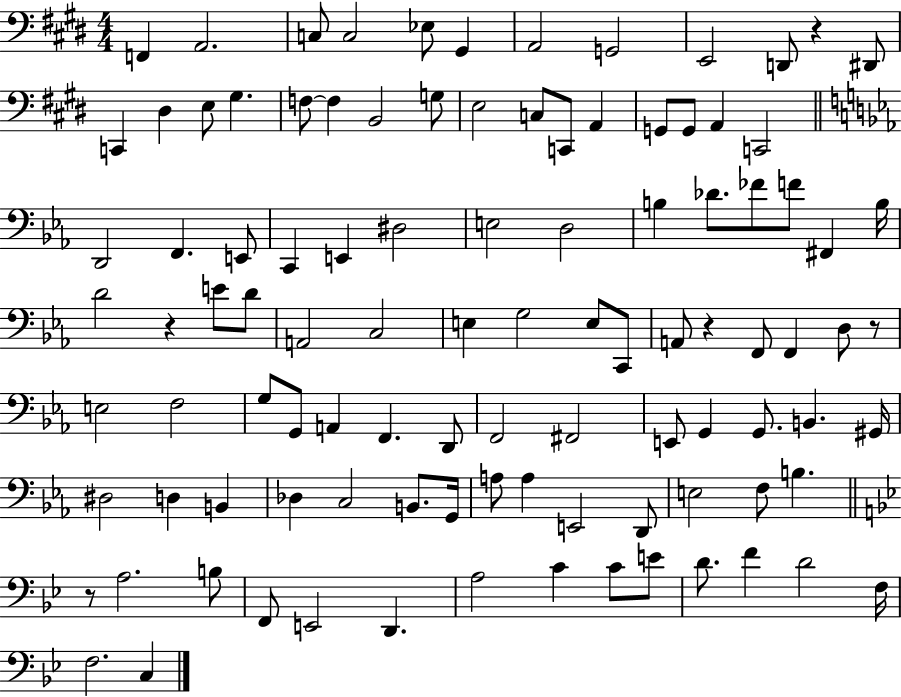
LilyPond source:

{
  \clef bass
  \numericTimeSignature
  \time 4/4
  \key e \major
  f,4 a,2. | c8 c2 ees8 gis,4 | a,2 g,2 | e,2 d,8 r4 dis,8 | \break c,4 dis4 e8 gis4. | f8~ f4 b,2 g8 | e2 c8 c,8 a,4 | g,8 g,8 a,4 c,2 | \break \bar "||" \break \key ees \major d,2 f,4. e,8 | c,4 e,4 dis2 | e2 d2 | b4 des'8. fes'8 f'8 fis,4 b16 | \break d'2 r4 e'8 d'8 | a,2 c2 | e4 g2 e8 c,8 | a,8 r4 f,8 f,4 d8 r8 | \break e2 f2 | g8 g,8 a,4 f,4. d,8 | f,2 fis,2 | e,8 g,4 g,8. b,4. gis,16 | \break dis2 d4 b,4 | des4 c2 b,8. g,16 | a8 a4 e,2 d,8 | e2 f8 b4. | \break \bar "||" \break \key bes \major r8 a2. b8 | f,8 e,2 d,4. | a2 c'4 c'8 e'8 | d'8. f'4 d'2 f16 | \break f2. c4 | \bar "|."
}